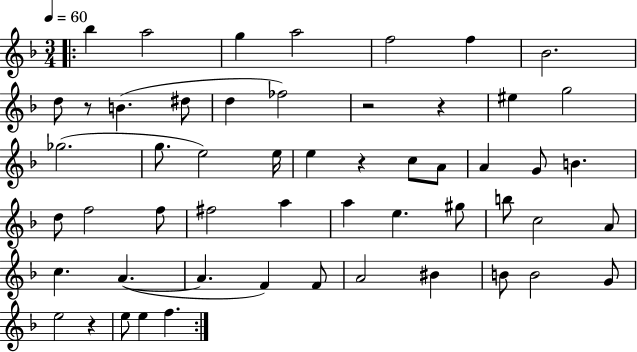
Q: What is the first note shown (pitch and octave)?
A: Bb5